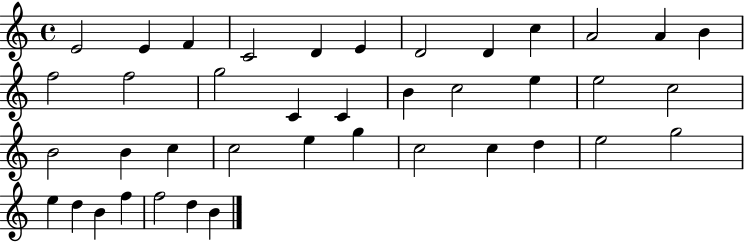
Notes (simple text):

E4/h E4/q F4/q C4/h D4/q E4/q D4/h D4/q C5/q A4/h A4/q B4/q F5/h F5/h G5/h C4/q C4/q B4/q C5/h E5/q E5/h C5/h B4/h B4/q C5/q C5/h E5/q G5/q C5/h C5/q D5/q E5/h G5/h E5/q D5/q B4/q F5/q F5/h D5/q B4/q